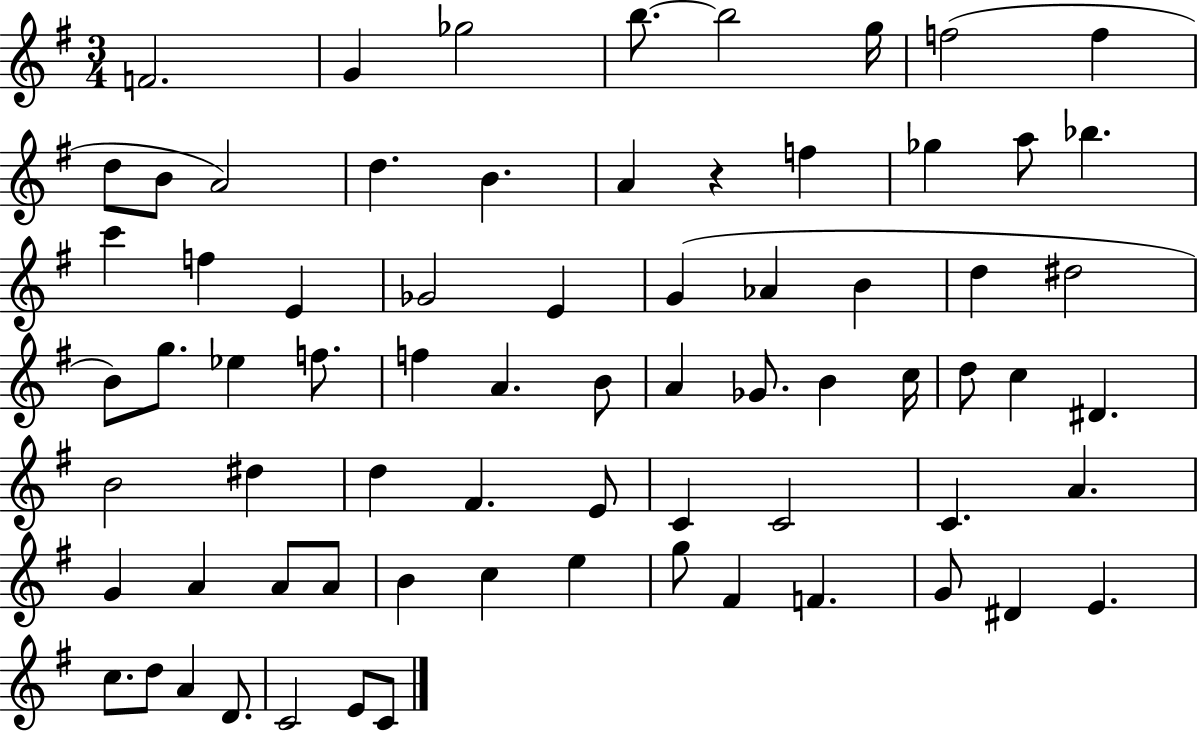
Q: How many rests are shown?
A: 1